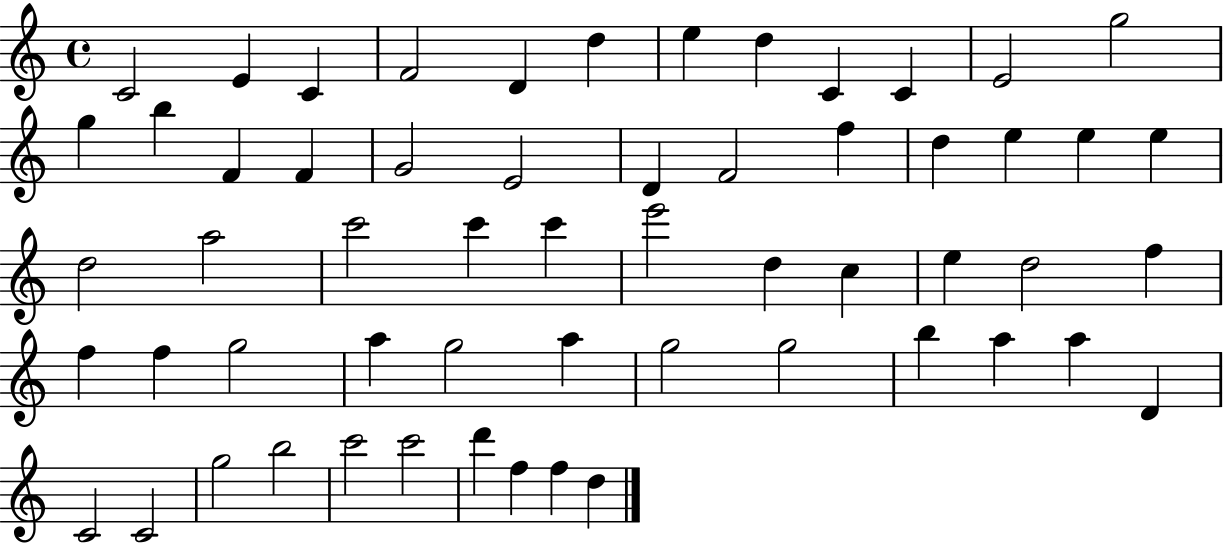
C4/h E4/q C4/q F4/h D4/q D5/q E5/q D5/q C4/q C4/q E4/h G5/h G5/q B5/q F4/q F4/q G4/h E4/h D4/q F4/h F5/q D5/q E5/q E5/q E5/q D5/h A5/h C6/h C6/q C6/q E6/h D5/q C5/q E5/q D5/h F5/q F5/q F5/q G5/h A5/q G5/h A5/q G5/h G5/h B5/q A5/q A5/q D4/q C4/h C4/h G5/h B5/h C6/h C6/h D6/q F5/q F5/q D5/q